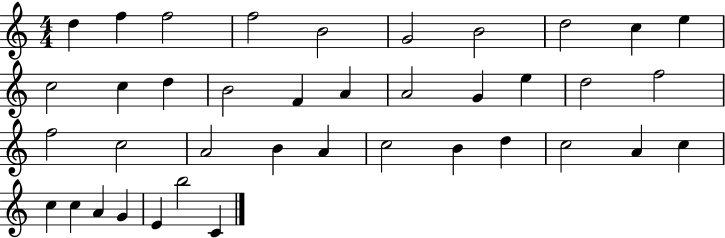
D5/q F5/q F5/h F5/h B4/h G4/h B4/h D5/h C5/q E5/q C5/h C5/q D5/q B4/h F4/q A4/q A4/h G4/q E5/q D5/h F5/h F5/h C5/h A4/h B4/q A4/q C5/h B4/q D5/q C5/h A4/q C5/q C5/q C5/q A4/q G4/q E4/q B5/h C4/q